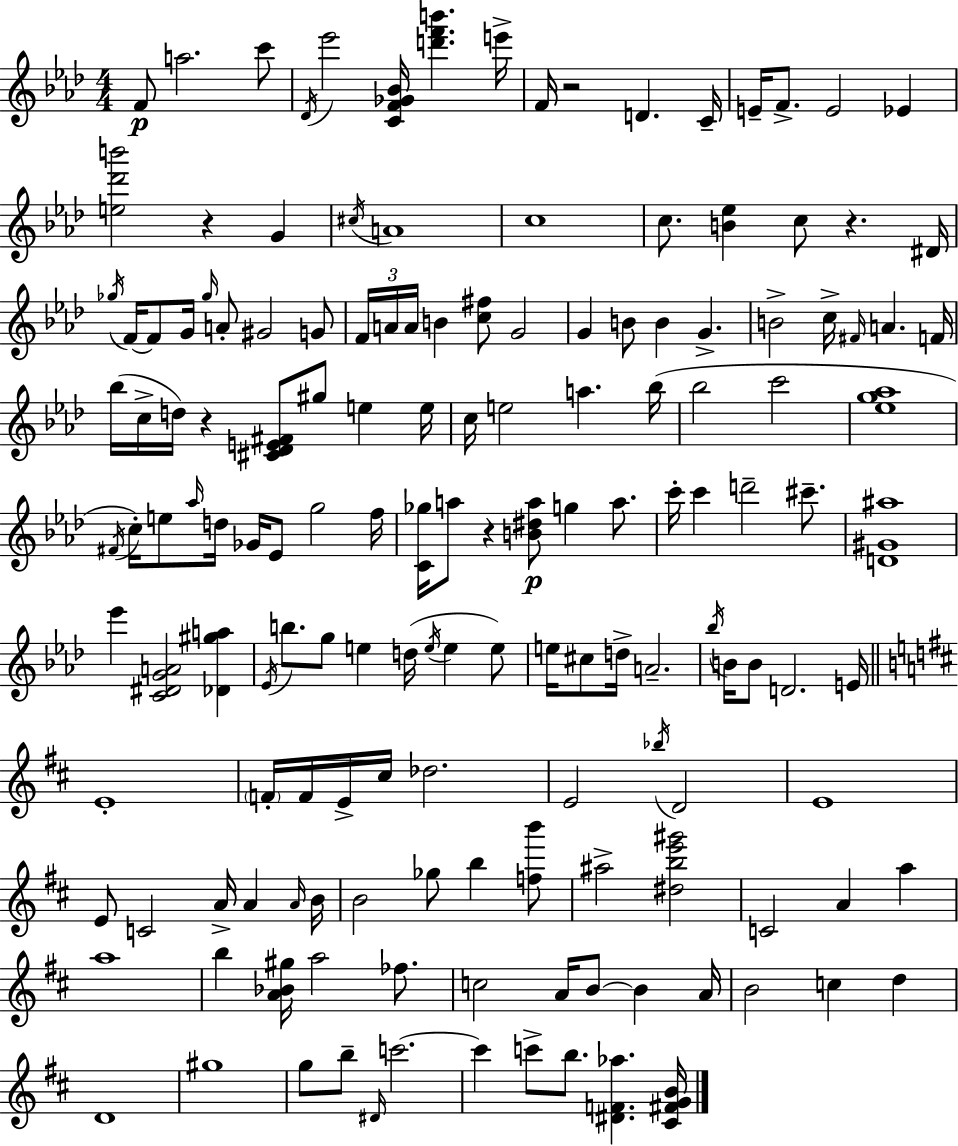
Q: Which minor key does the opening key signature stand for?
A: F minor